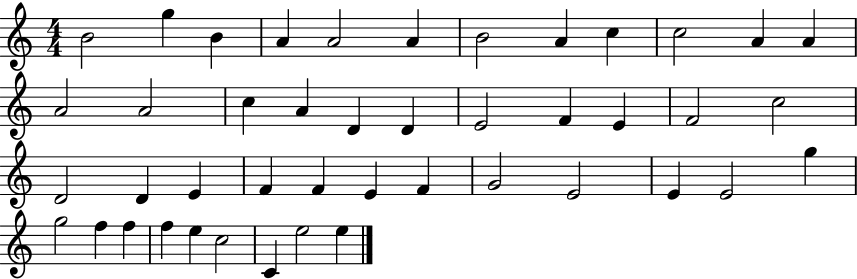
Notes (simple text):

B4/h G5/q B4/q A4/q A4/h A4/q B4/h A4/q C5/q C5/h A4/q A4/q A4/h A4/h C5/q A4/q D4/q D4/q E4/h F4/q E4/q F4/h C5/h D4/h D4/q E4/q F4/q F4/q E4/q F4/q G4/h E4/h E4/q E4/h G5/q G5/h F5/q F5/q F5/q E5/q C5/h C4/q E5/h E5/q